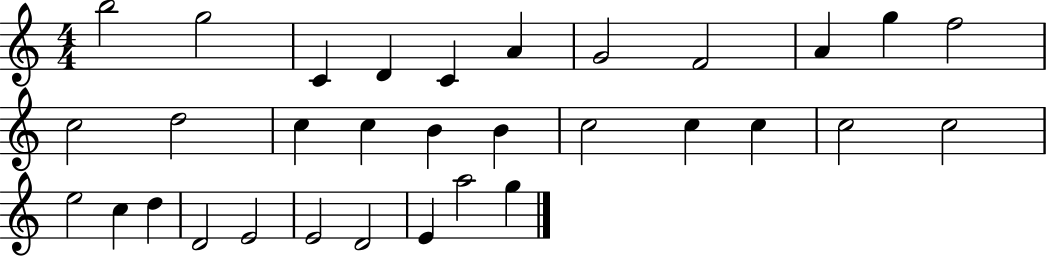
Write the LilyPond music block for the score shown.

{
  \clef treble
  \numericTimeSignature
  \time 4/4
  \key c \major
  b''2 g''2 | c'4 d'4 c'4 a'4 | g'2 f'2 | a'4 g''4 f''2 | \break c''2 d''2 | c''4 c''4 b'4 b'4 | c''2 c''4 c''4 | c''2 c''2 | \break e''2 c''4 d''4 | d'2 e'2 | e'2 d'2 | e'4 a''2 g''4 | \break \bar "|."
}